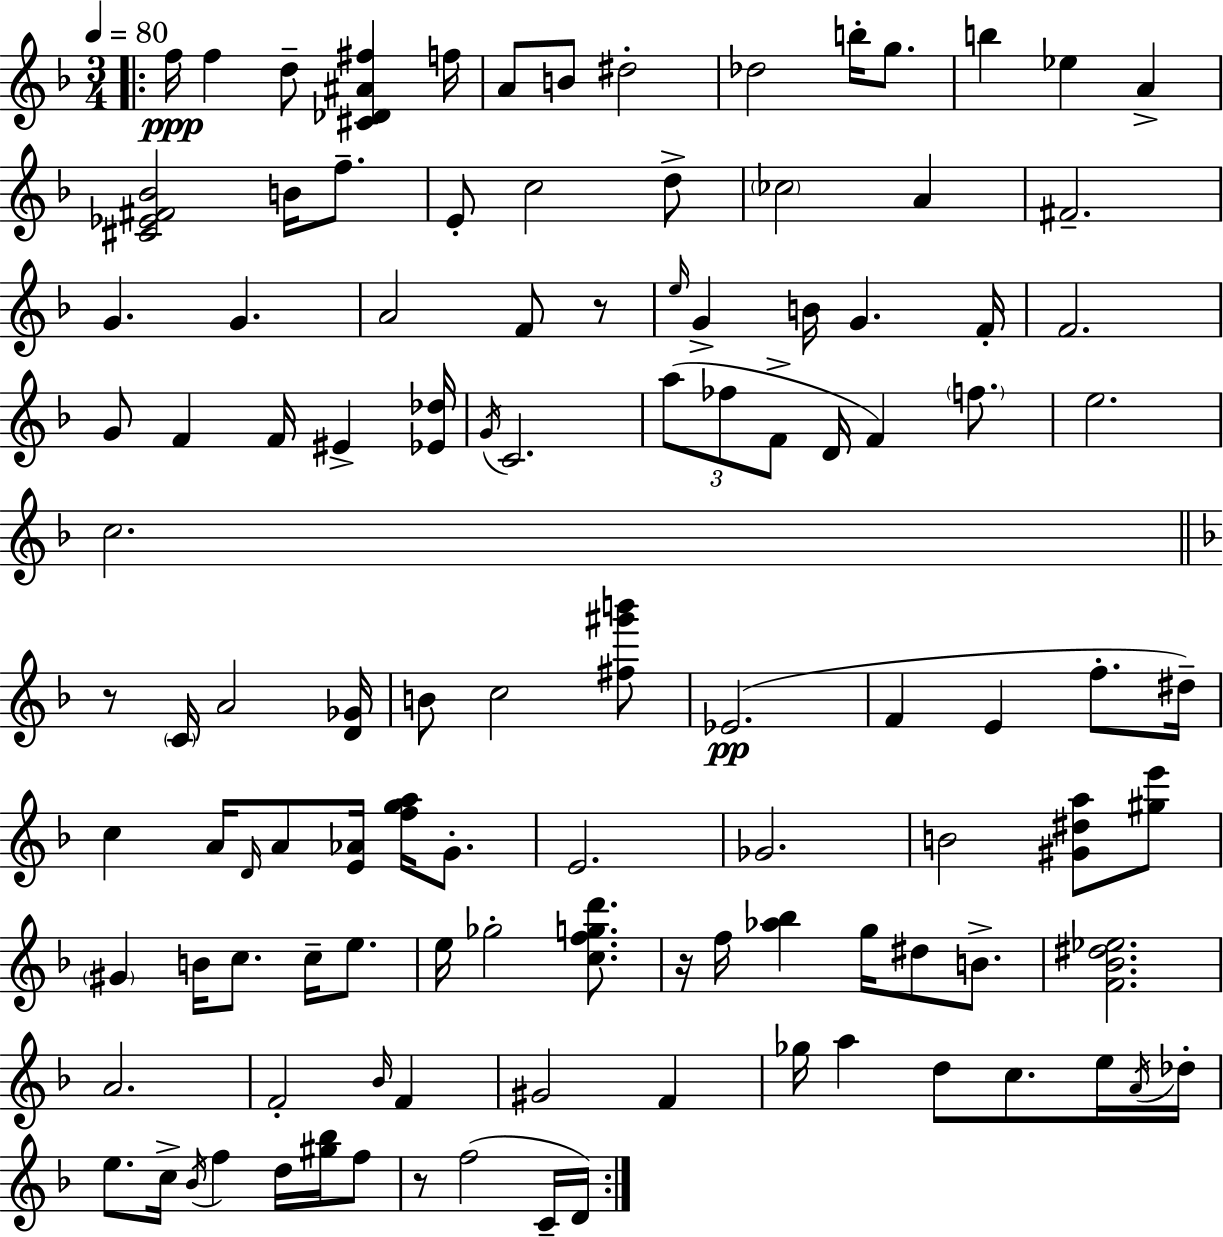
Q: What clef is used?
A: treble